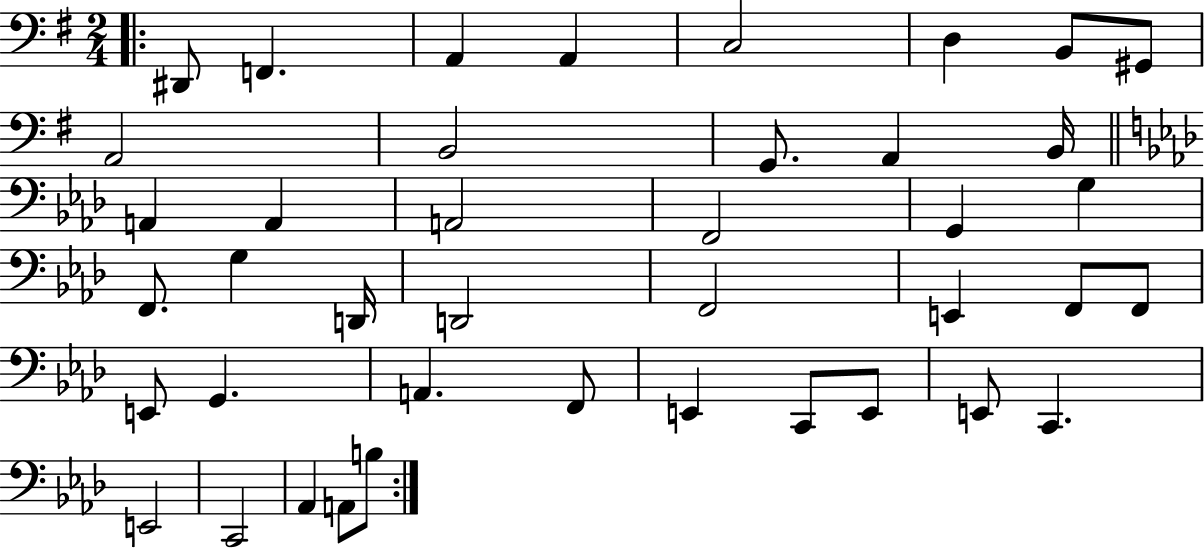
X:1
T:
M:2/4
L:1/8
K:G clef=bass
|: ^D,, =F,,3 | A,,2 A,,2 | C,4 | D,2 B,, ^G,, |
A,,4 | B,,4 | G,,3/2 A,,2 B,,/2 ||
K:Ab clef=bass
=A,,2 =A,,2 | =A,,4 | F,,4 | G,,2 G,2 |
F,,3/2 G,2 =D,,/2 | =D,,4 | F,,4 | =E,,2 F,, F,, |
=E,, G,,3 | =A,,3 F,, | =E,,2 C,, =E,, | =E,, C,,3 |
=E,,4 | C,,4 | A,,2 =A,, =B, :|